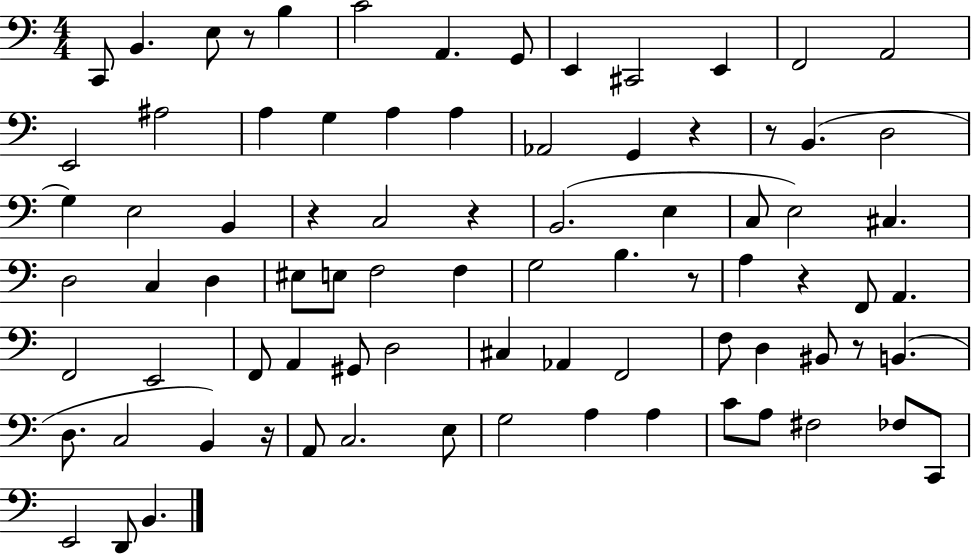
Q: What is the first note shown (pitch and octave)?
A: C2